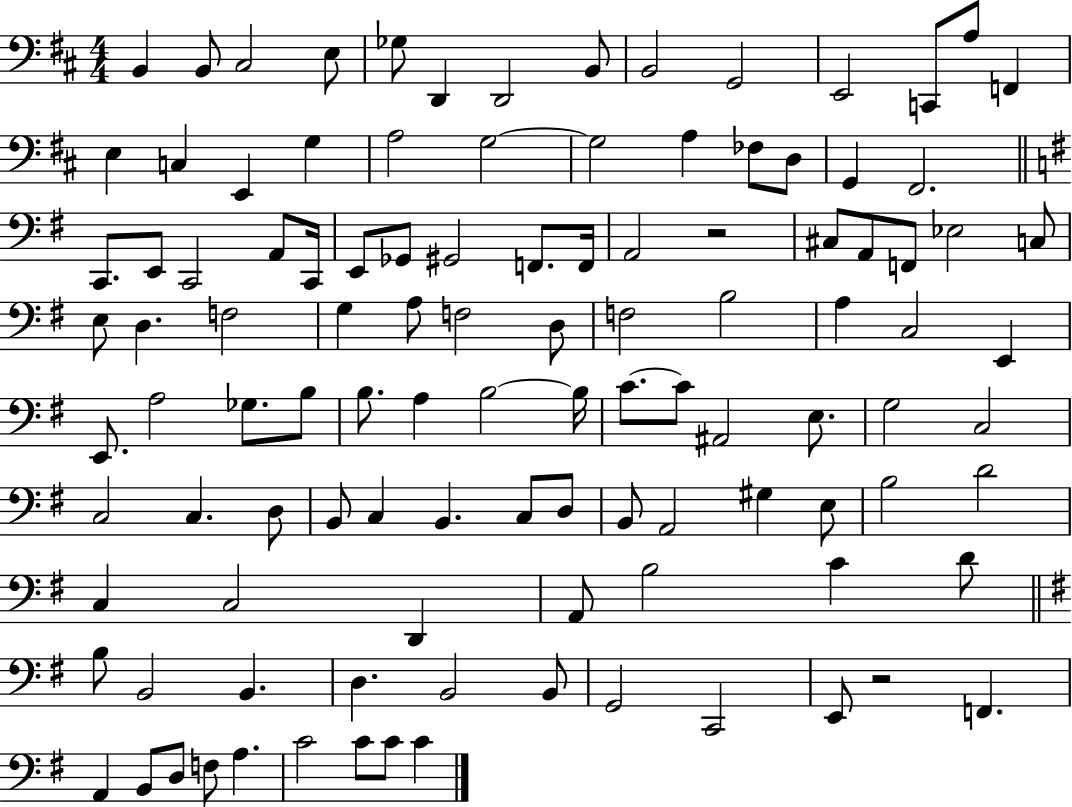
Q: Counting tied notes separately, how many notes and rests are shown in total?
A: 110